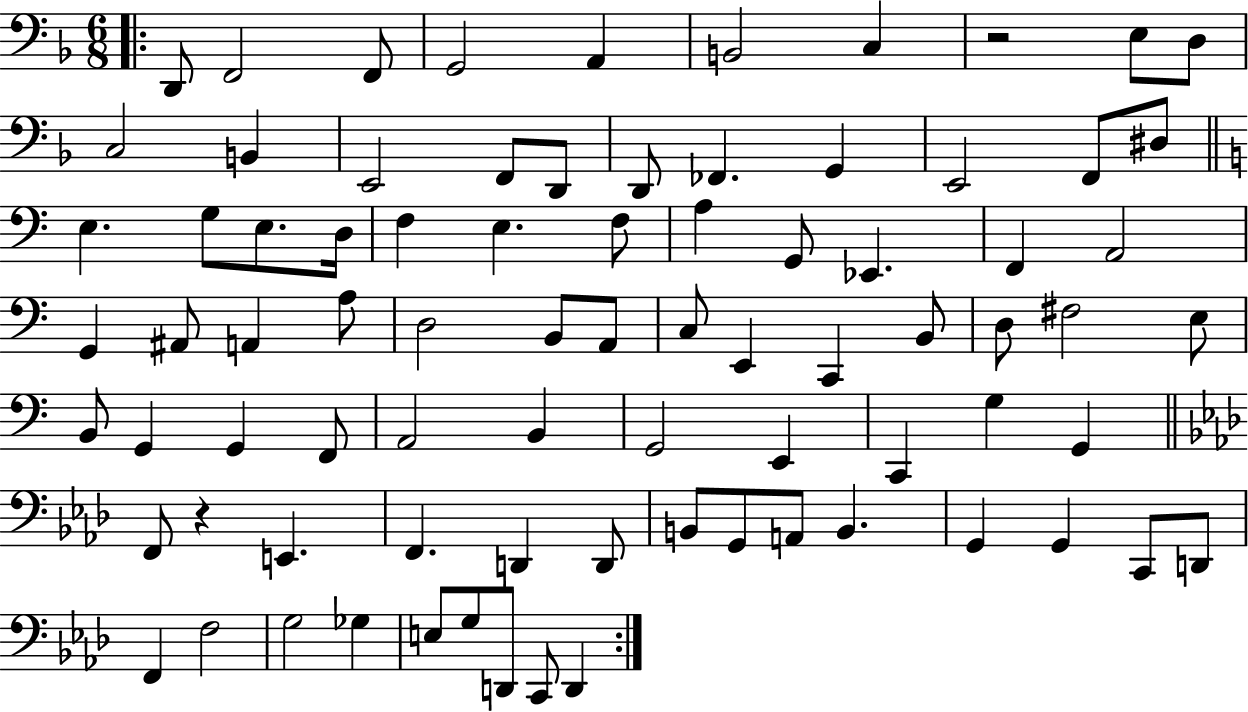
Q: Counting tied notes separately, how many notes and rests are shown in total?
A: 81